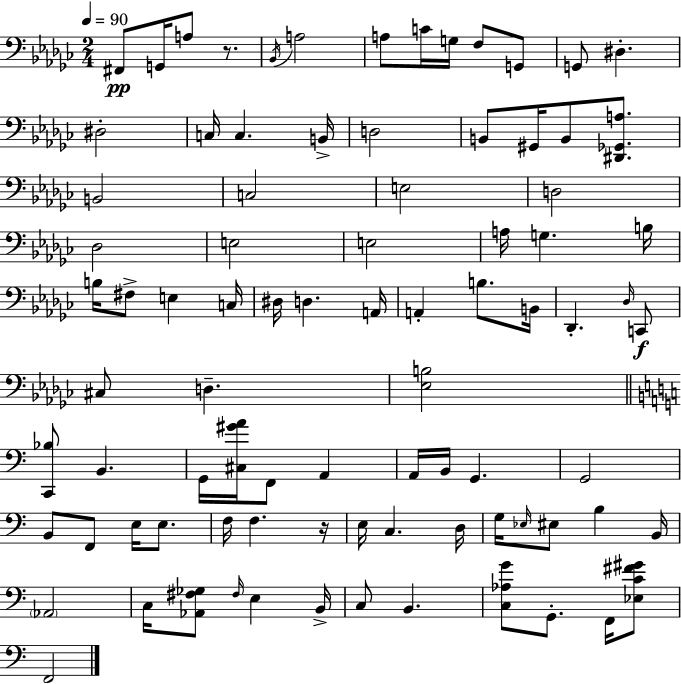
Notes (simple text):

F#2/e G2/s A3/e R/e. {Bb2/s} A3/h A3/e C4/s G3/s F3/e G2/e G2/e D#3/q. D#3/h C3/s C3/q. B2/s D3/h B2/e G#2/s B2/e [D#2,Gb2,A3]/e. B2/h C3/h E3/h D3/h Db3/h E3/h E3/h A3/s G3/q. B3/s B3/s F#3/e E3/q C3/s D#3/s D3/q. A2/s A2/q B3/e. B2/s Db2/q. {Db3/s} C2/e C#3/e D3/q. [Eb3,B3]/h [C2,Bb3]/e B2/q. G2/s [C#3,G#4,A4]/s F2/e A2/q A2/s B2/s G2/q. G2/h B2/e F2/e E3/s E3/e. F3/s F3/q. R/s E3/s C3/q. D3/s G3/s {Eb3/s} E#3/e B3/q B2/s Ab2/h C3/s [Ab2,F#3,Gb3]/e {F#3/s} E3/q B2/s C3/e B2/q. [C3,Ab3,G4]/e G2/e. F2/s [Eb3,C4,F#4,G#4]/e F2/h